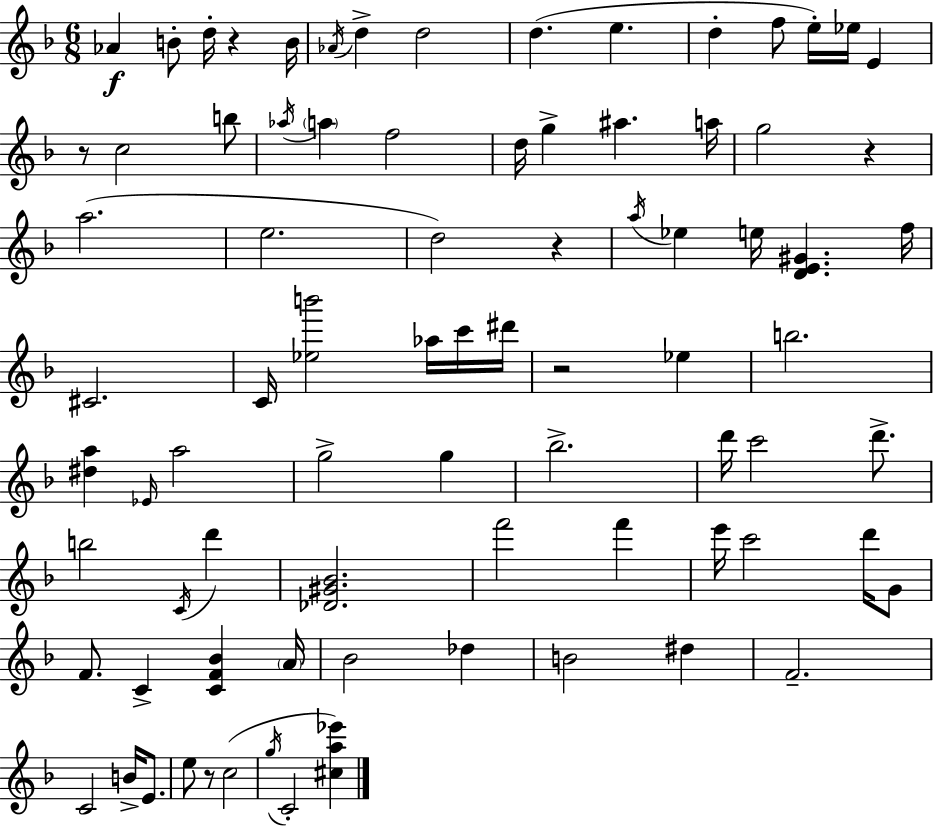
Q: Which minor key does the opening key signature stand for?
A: D minor